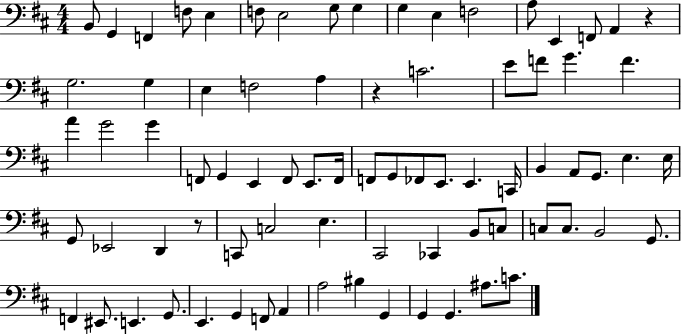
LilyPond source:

{
  \clef bass
  \numericTimeSignature
  \time 4/4
  \key d \major
  b,8 g,4 f,4 f8 e4 | f8 e2 g8 g4 | g4 e4 f2 | a8 e,4 f,8 a,4 r4 | \break g2. g4 | e4 f2 a4 | r4 c'2. | e'8 f'8 g'4. f'4. | \break a'4 g'2 g'4 | f,8 g,4 e,4 f,8 e,8. f,16 | f,8 g,8 fes,8 e,8. e,4. c,16 | b,4 a,8 g,8. e4. e16 | \break g,8 ees,2 d,4 r8 | c,8 c2 e4. | cis,2 ces,4 b,8 c8 | c8 c8. b,2 g,8. | \break f,4 eis,8. e,4. g,8. | e,4. g,4 f,8 a,4 | a2 bis4 g,4 | g,4 g,4. ais8. c'8. | \break \bar "|."
}